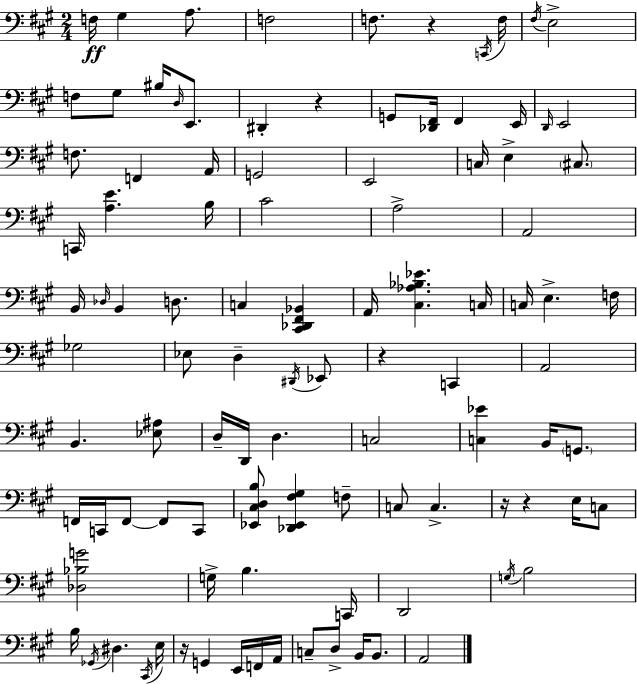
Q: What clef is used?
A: bass